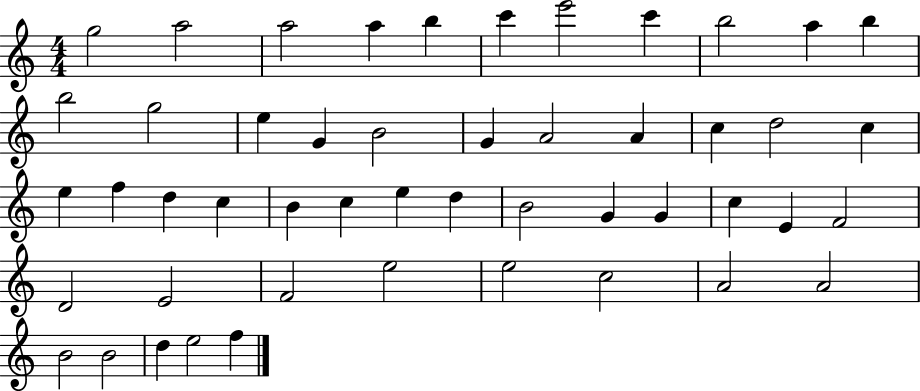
X:1
T:
M:4/4
L:1/8
K:C
g4 a4 | a4 a2 b2 | c'2 e'4 c'2 | b4 a2 b2 |
b4 g4 | e2 G2 B4 | G2 A4 A2 | c2 d4 c2 |
e2 f2 d2 c2 | B2 c2 e2 d2 | B4 G2 G2 | c2 E2 F4 |
D4 E4 | F4 e4 | e4 c4 | A4 A4 |
B4 B4 | d2 e4 f2 |]